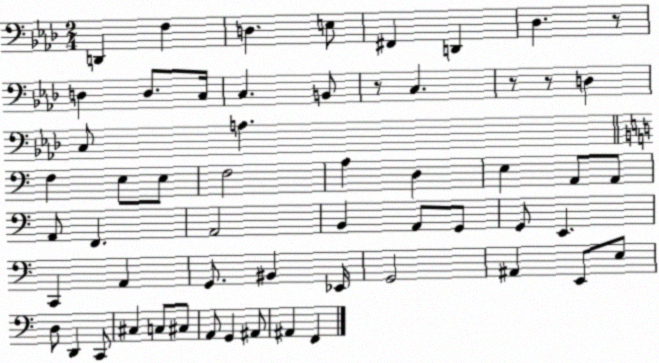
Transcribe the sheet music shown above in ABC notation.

X:1
T:
M:2/4
L:1/8
K:Ab clef=bass
=D,,2 F,2 | =D,3 =E, | ^F,,2 =D,,2 | D,3 z |
=D,2 =D,3/2 C,/2 | C,3 =B,, | z C,3 | z z =D,2 |
C, =A,3 ||
K:Am clef=bass
F,2 E, E, | F,4 | A,2 D,2 | E,2 A,, A,, |
A,, F,,3 | A,,4 | B,,2 A,, G,, | G,, E,,3 |
C,,2 A,,2 | G,,3/2 ^B,,2 _E,,/2 | G,,4 | ^A,,2 E,, E, |
D, D,,2 C,, | ^C,2 =C, ^C, | A,, G,,2 ^A,, | ^A,,2 F,,2 |]